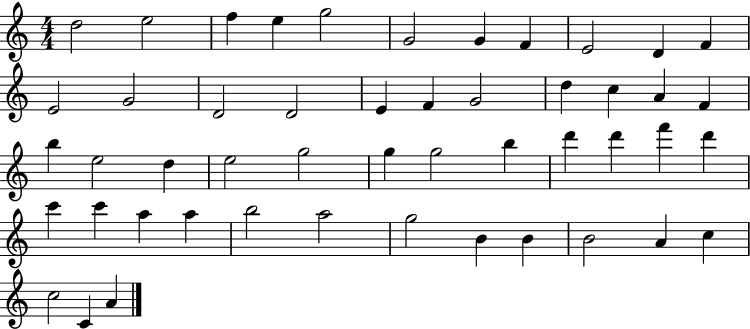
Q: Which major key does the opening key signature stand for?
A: C major